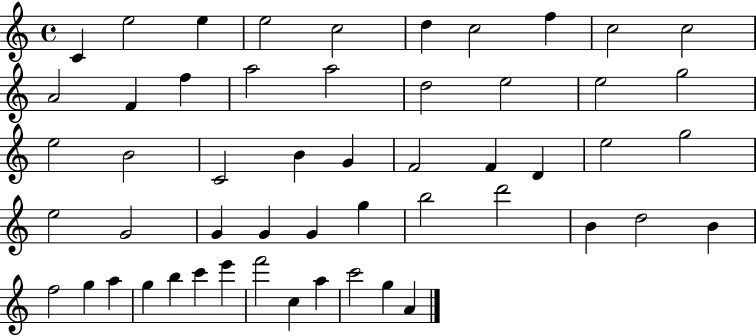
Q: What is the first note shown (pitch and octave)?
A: C4